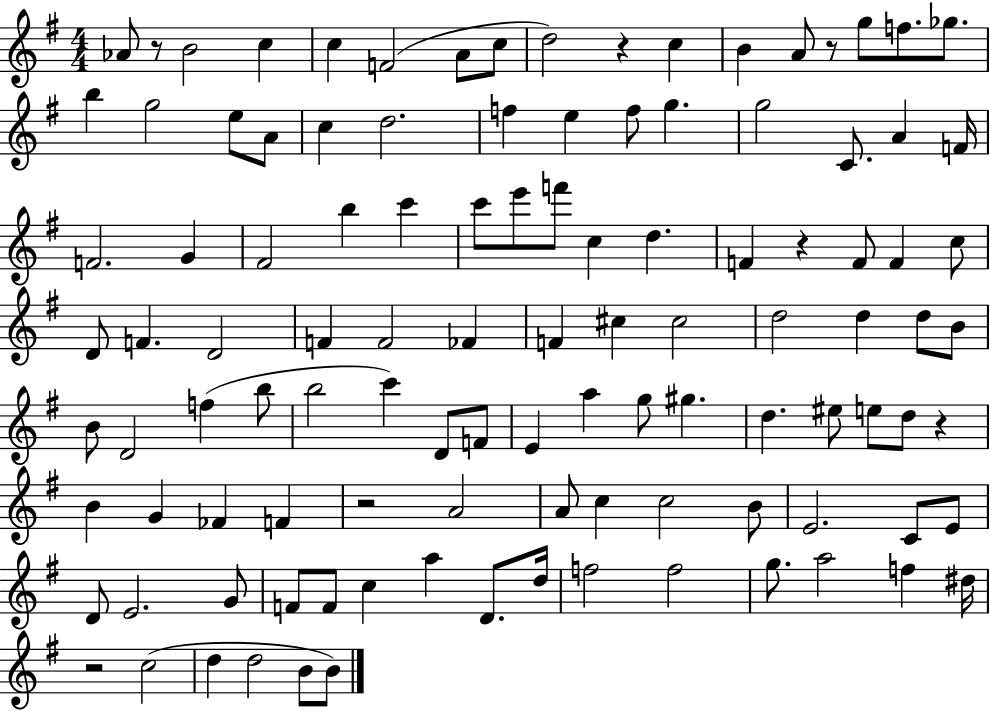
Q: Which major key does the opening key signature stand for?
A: G major